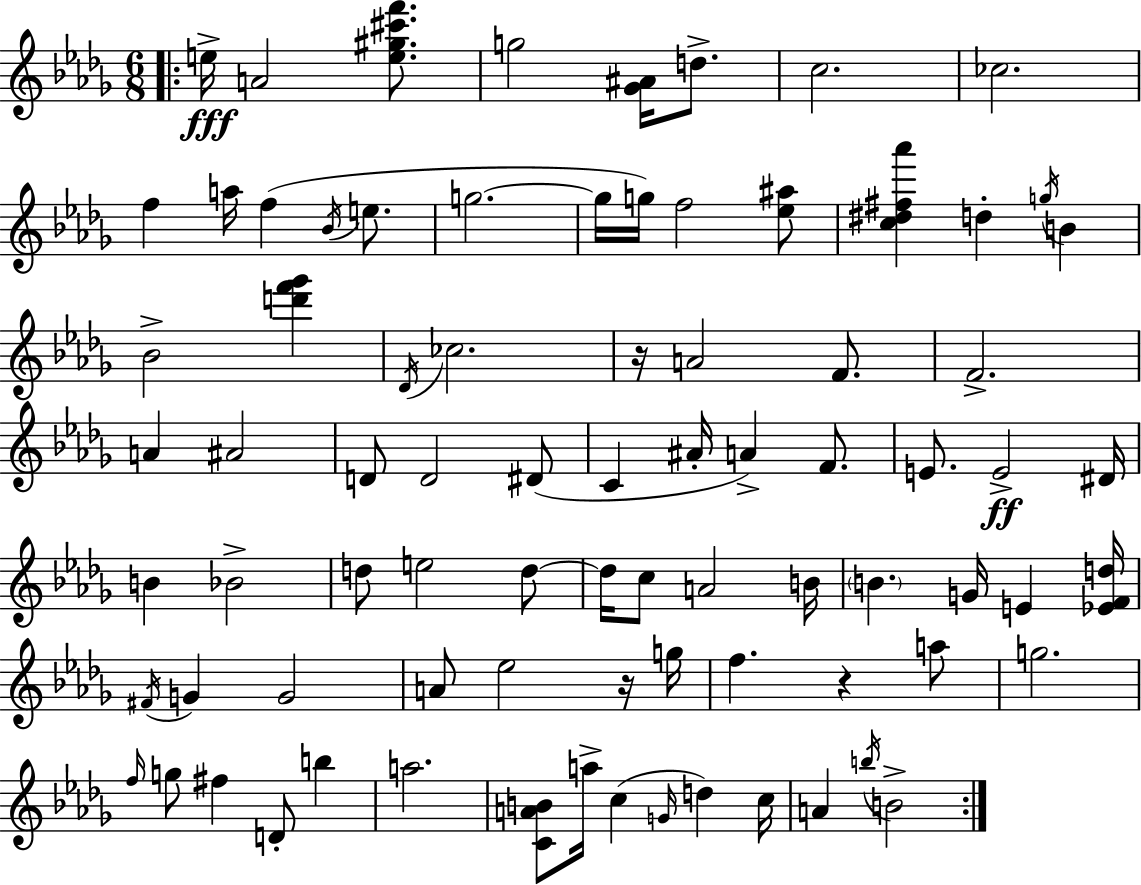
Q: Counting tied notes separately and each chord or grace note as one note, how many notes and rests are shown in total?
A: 81